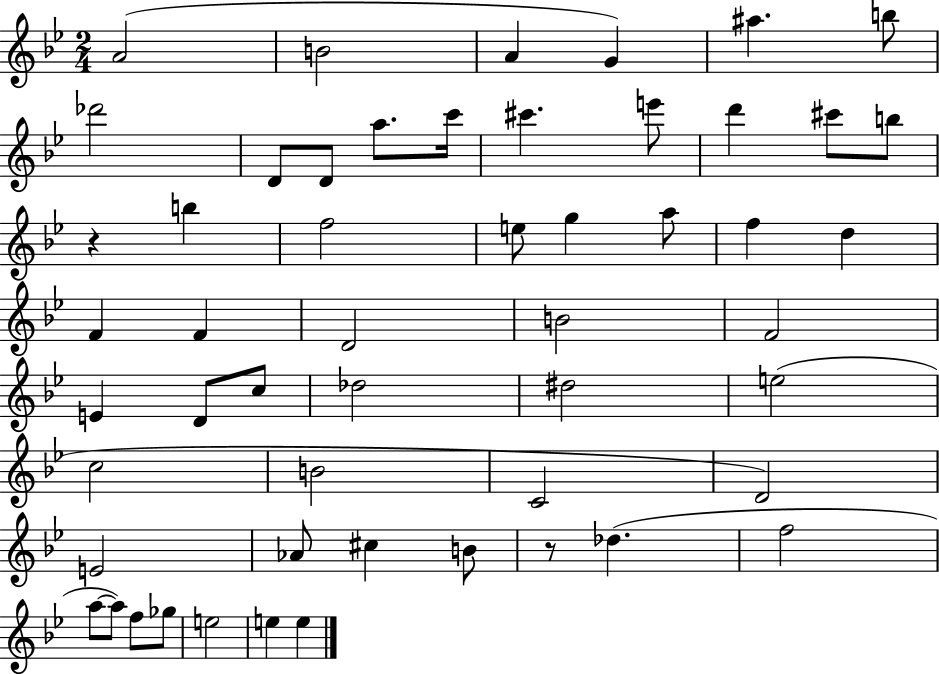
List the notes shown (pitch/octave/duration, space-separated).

A4/h B4/h A4/q G4/q A#5/q. B5/e Db6/h D4/e D4/e A5/e. C6/s C#6/q. E6/e D6/q C#6/e B5/e R/q B5/q F5/h E5/e G5/q A5/e F5/q D5/q F4/q F4/q D4/h B4/h F4/h E4/q D4/e C5/e Db5/h D#5/h E5/h C5/h B4/h C4/h D4/h E4/h Ab4/e C#5/q B4/e R/e Db5/q. F5/h A5/e A5/e F5/e Gb5/e E5/h E5/q E5/q